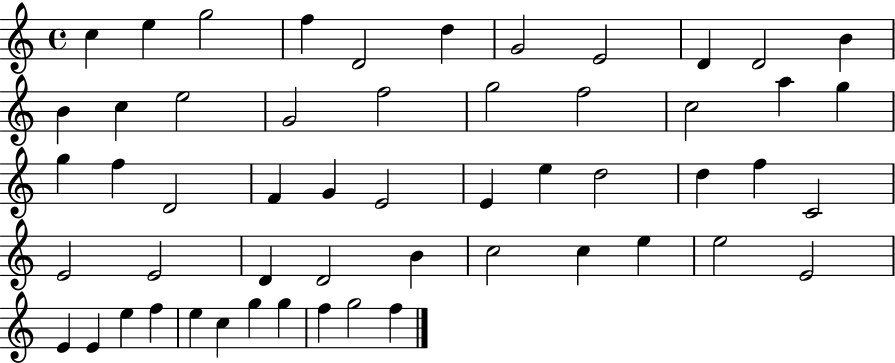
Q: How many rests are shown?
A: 0